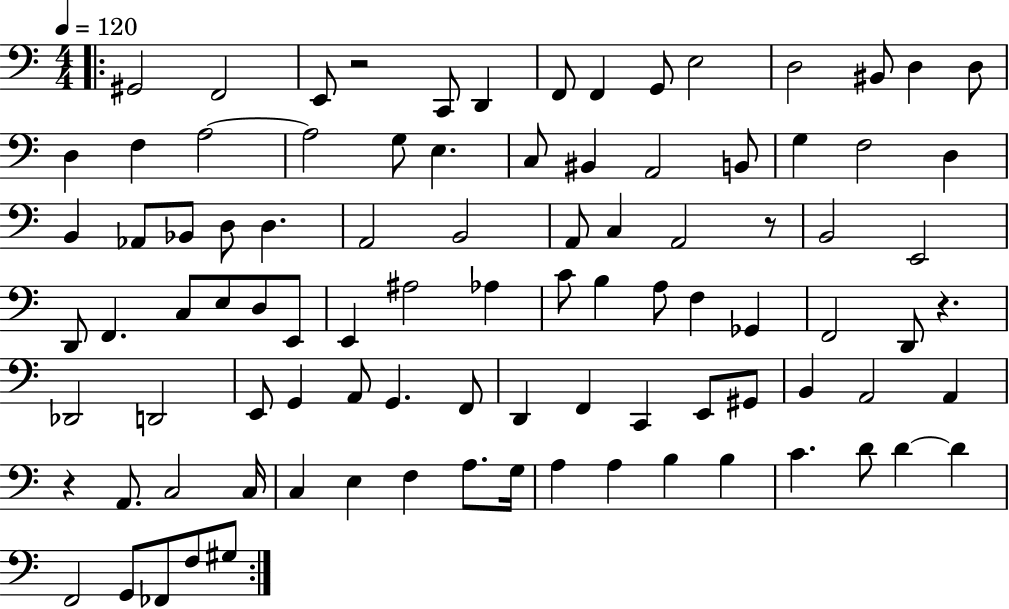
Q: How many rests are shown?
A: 4